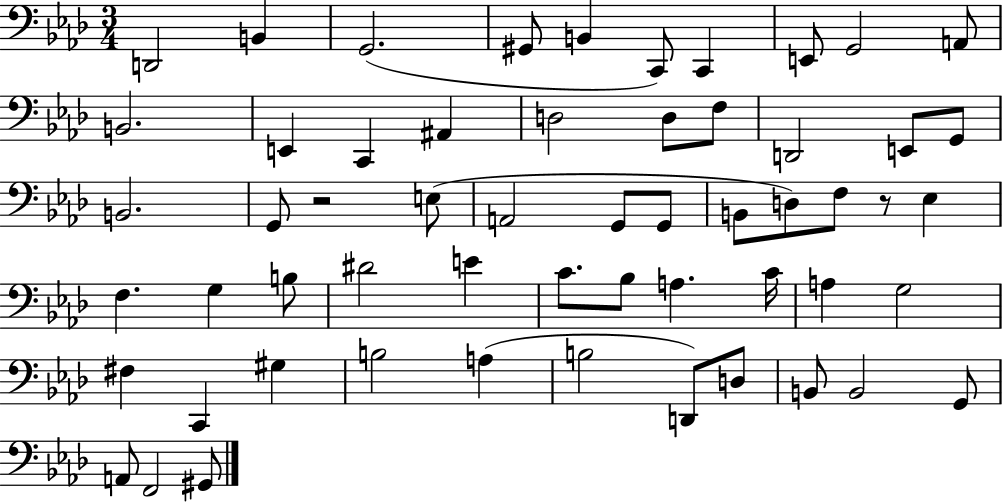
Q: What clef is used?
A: bass